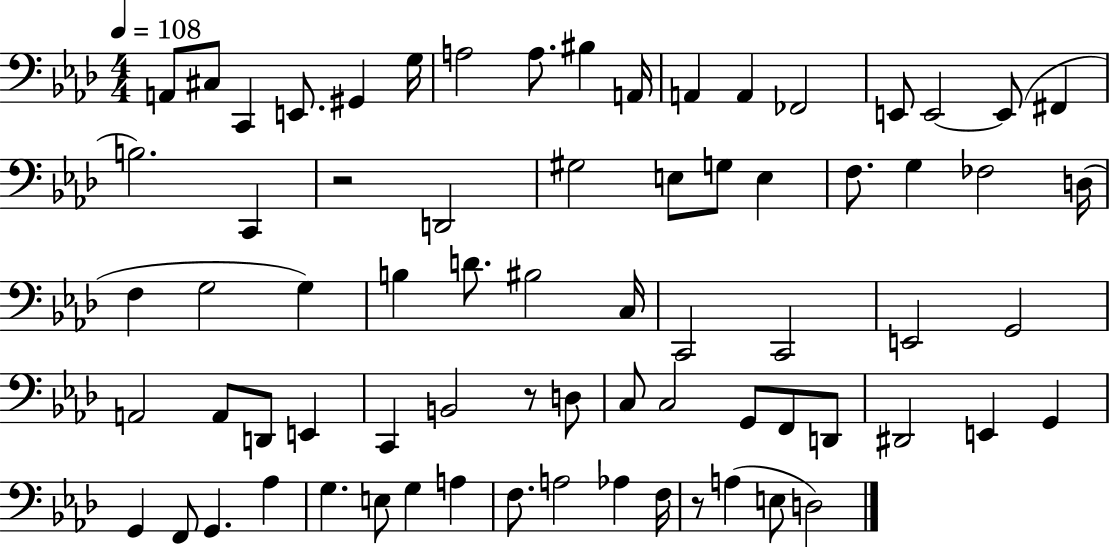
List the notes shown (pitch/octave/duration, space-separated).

A2/e C#3/e C2/q E2/e. G#2/q G3/s A3/h A3/e. B#3/q A2/s A2/q A2/q Fb2/h E2/e E2/h E2/e F#2/q B3/h. C2/q R/h D2/h G#3/h E3/e G3/e E3/q F3/e. G3/q Fb3/h D3/s F3/q G3/h G3/q B3/q D4/e. B#3/h C3/s C2/h C2/h E2/h G2/h A2/h A2/e D2/e E2/q C2/q B2/h R/e D3/e C3/e C3/h G2/e F2/e D2/e D#2/h E2/q G2/q G2/q F2/e G2/q. Ab3/q G3/q. E3/e G3/q A3/q F3/e. A3/h Ab3/q F3/s R/e A3/q E3/e D3/h